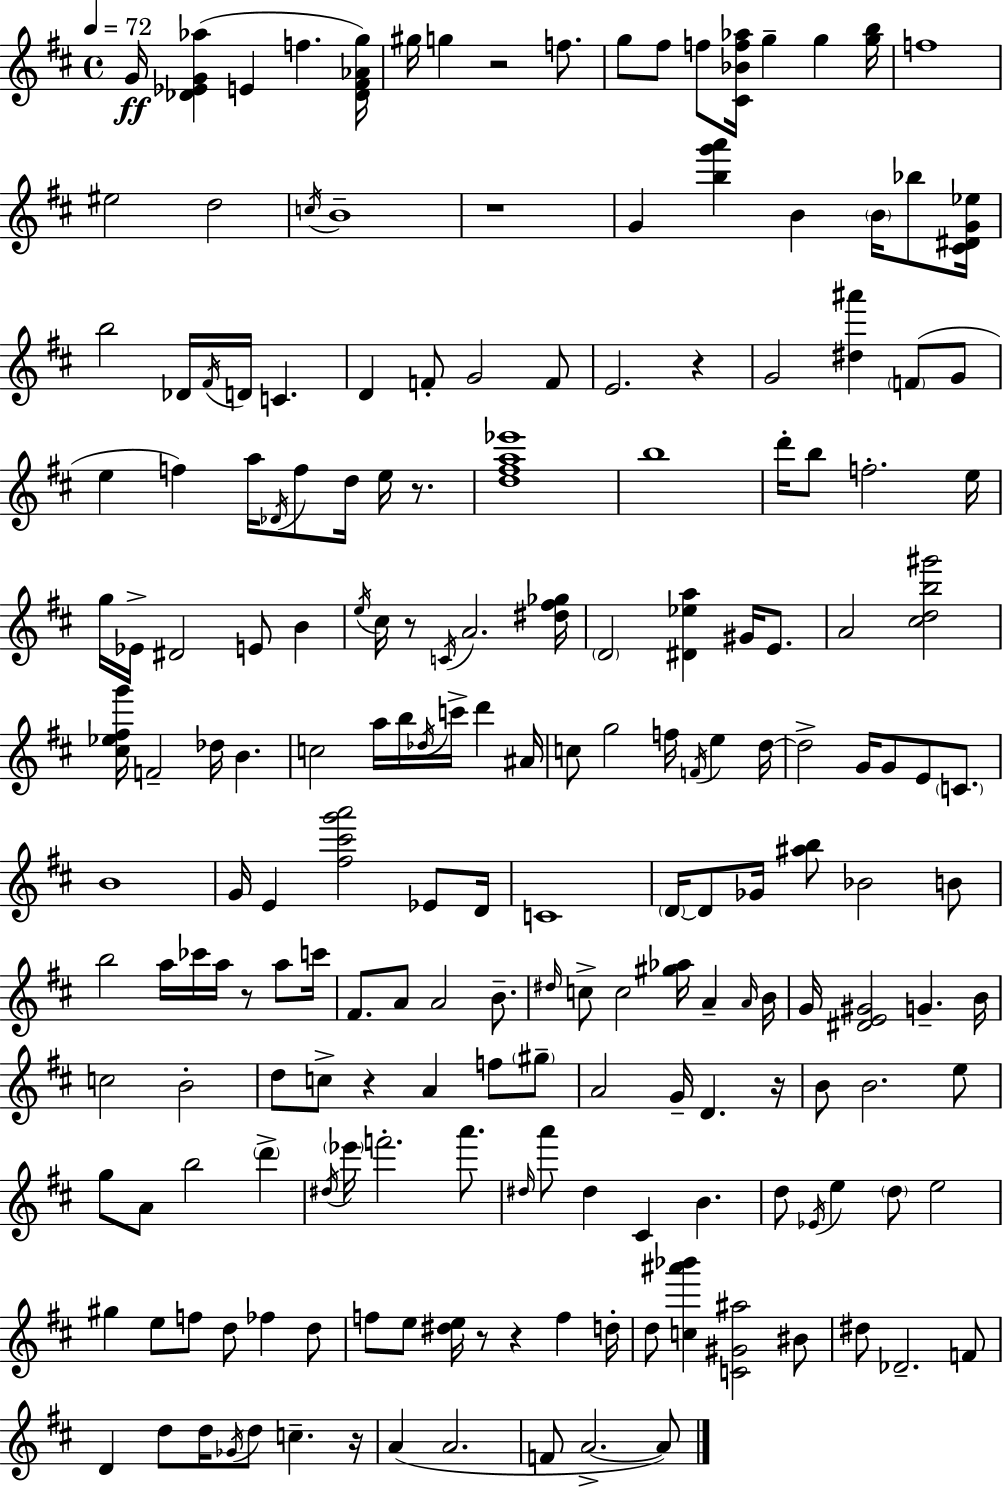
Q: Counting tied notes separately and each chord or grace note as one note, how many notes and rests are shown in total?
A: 196